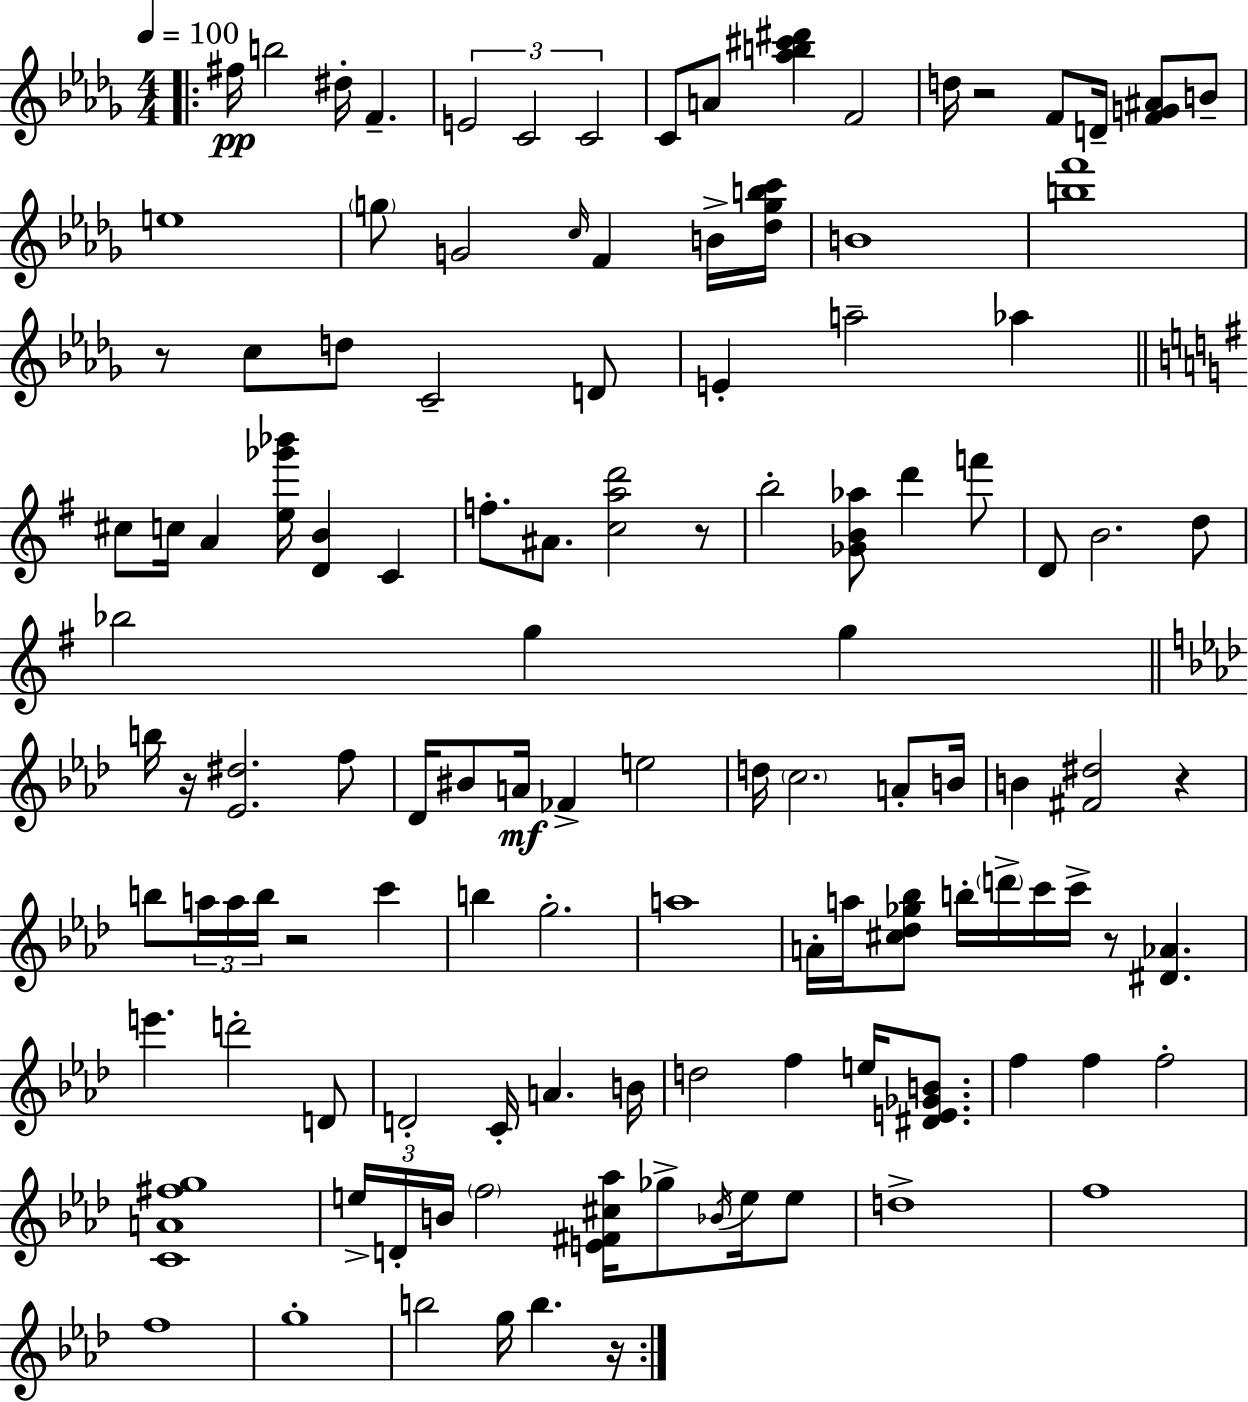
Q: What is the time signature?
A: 4/4